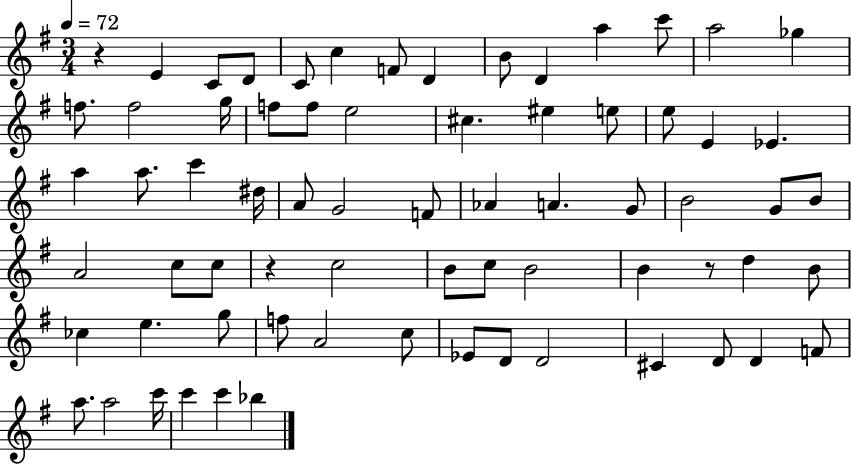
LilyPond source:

{
  \clef treble
  \numericTimeSignature
  \time 3/4
  \key g \major
  \tempo 4 = 72
  r4 e'4 c'8 d'8 | c'8 c''4 f'8 d'4 | b'8 d'4 a''4 c'''8 | a''2 ges''4 | \break f''8. f''2 g''16 | f''8 f''8 e''2 | cis''4. eis''4 e''8 | e''8 e'4 ees'4. | \break a''4 a''8. c'''4 dis''16 | a'8 g'2 f'8 | aes'4 a'4. g'8 | b'2 g'8 b'8 | \break a'2 c''8 c''8 | r4 c''2 | b'8 c''8 b'2 | b'4 r8 d''4 b'8 | \break ces''4 e''4. g''8 | f''8 a'2 c''8 | ees'8 d'8 d'2 | cis'4 d'8 d'4 f'8 | \break a''8. a''2 c'''16 | c'''4 c'''4 bes''4 | \bar "|."
}